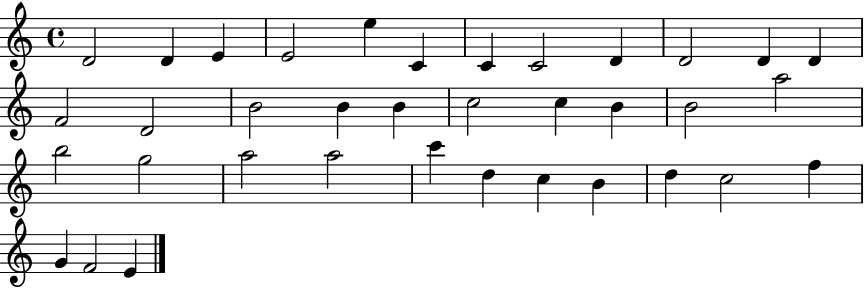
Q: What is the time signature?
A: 4/4